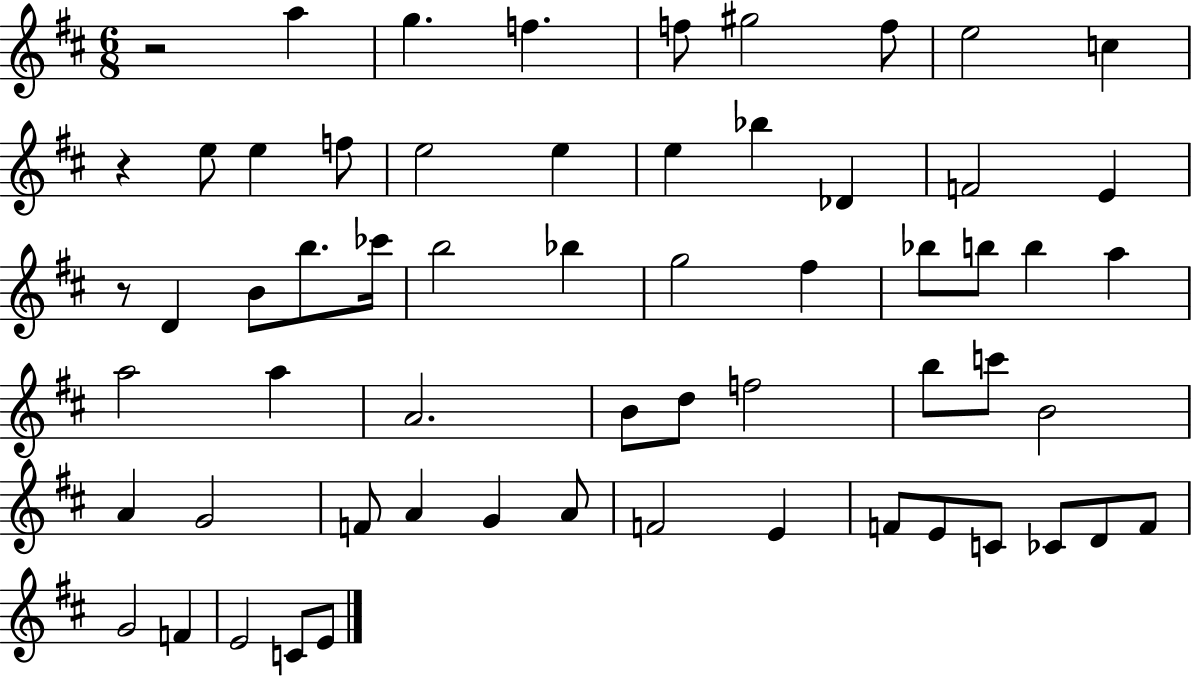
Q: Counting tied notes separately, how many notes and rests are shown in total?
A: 61